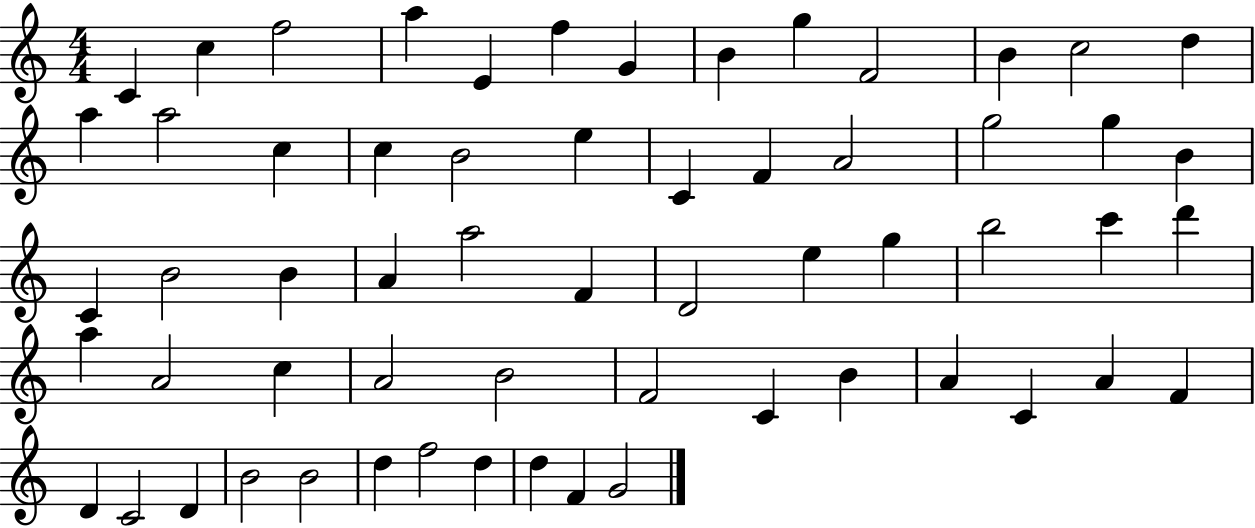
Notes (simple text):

C4/q C5/q F5/h A5/q E4/q F5/q G4/q B4/q G5/q F4/h B4/q C5/h D5/q A5/q A5/h C5/q C5/q B4/h E5/q C4/q F4/q A4/h G5/h G5/q B4/q C4/q B4/h B4/q A4/q A5/h F4/q D4/h E5/q G5/q B5/h C6/q D6/q A5/q A4/h C5/q A4/h B4/h F4/h C4/q B4/q A4/q C4/q A4/q F4/q D4/q C4/h D4/q B4/h B4/h D5/q F5/h D5/q D5/q F4/q G4/h